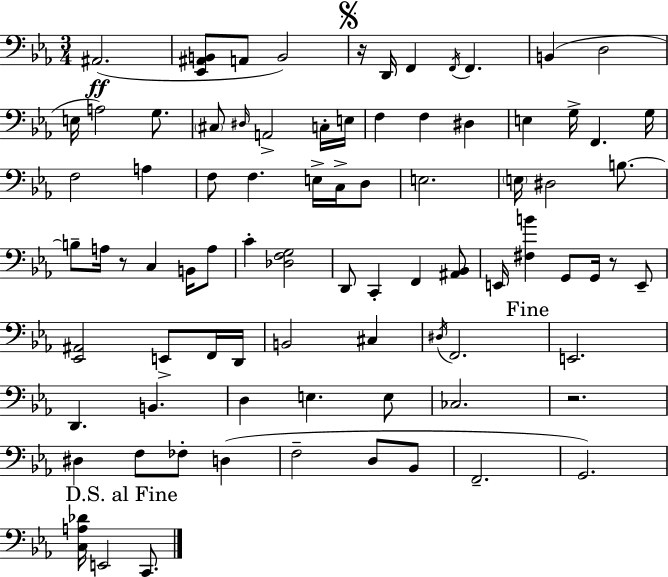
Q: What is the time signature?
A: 3/4